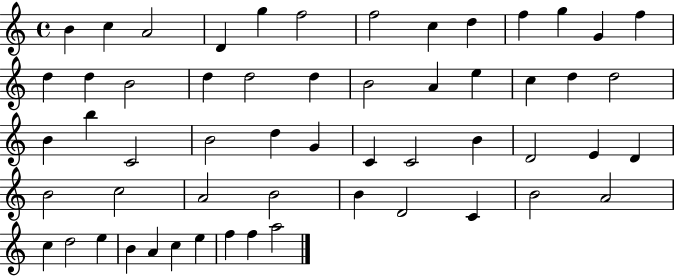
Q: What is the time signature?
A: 4/4